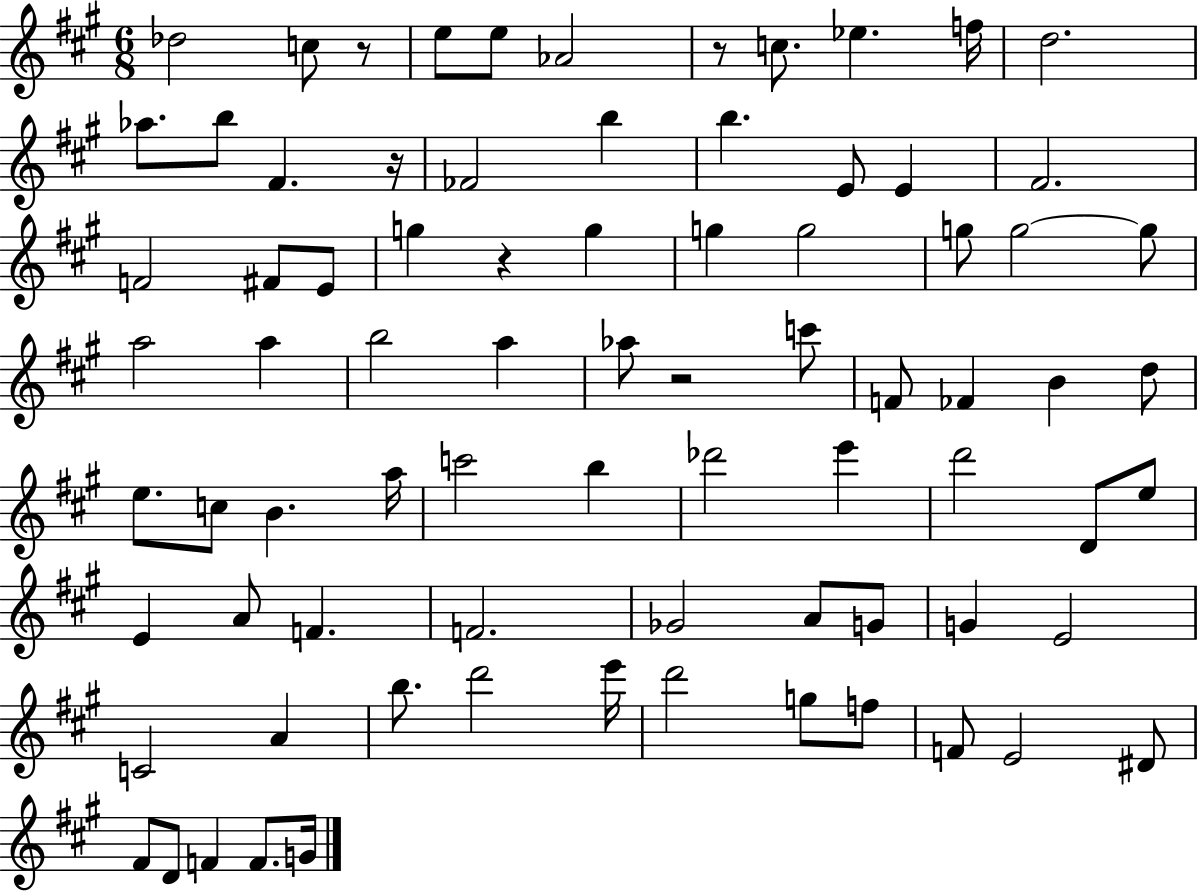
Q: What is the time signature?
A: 6/8